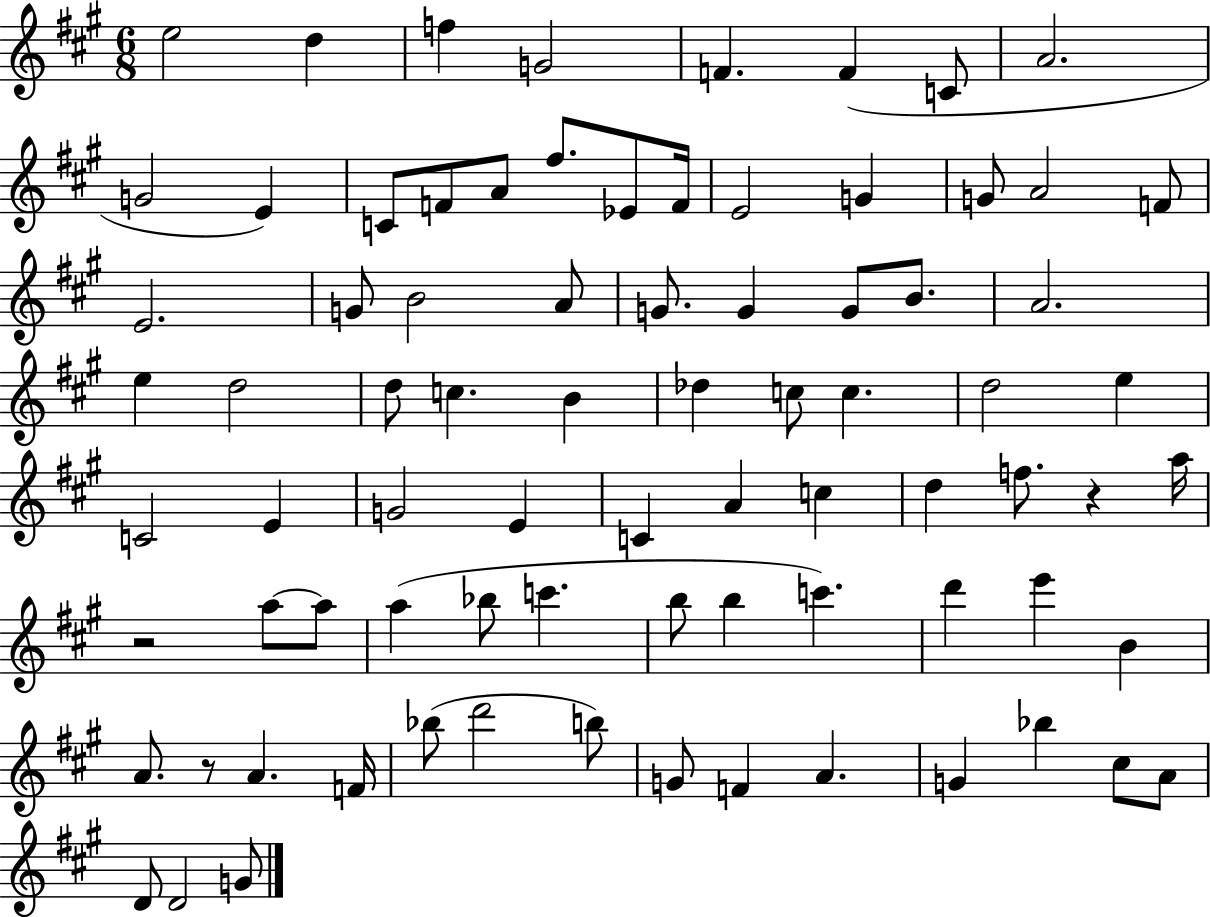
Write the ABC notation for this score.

X:1
T:
M:6/8
L:1/8
K:A
e4 d2 | =f2 =G4 | =F3 (=F2 =C | A6 |
=G4 E2) | =C =F A ^f3/2 _E =F/2 | E4 =G2 | =G A4 =F |
E6 | =G B4 A | =G3/2 =G2 =G B3/2 | A6 |
e2 d4 | d =c3 B2 | _d2 =c =c3 | d4 e2 |
=C4 E2 | =G4 E2 | =C2 A2 =c2 | d2 =f3/2 z2 a/2 |
z4 a- a | (a2 _b =c'3 | b b2 =c'3) | d'2 e'2 B2 |
A3/2 z A3 =F/2 | (_b d'4 =b) | =G =F2 A3 | =G2 _b2 c A |
D D4 =G |]